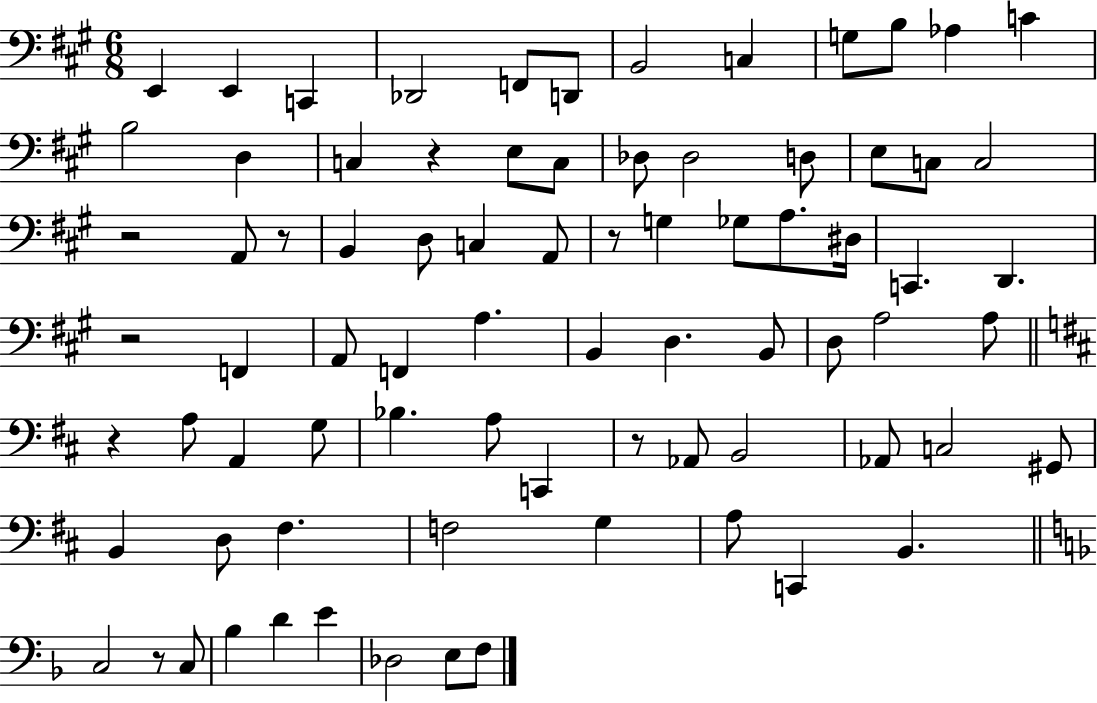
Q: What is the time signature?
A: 6/8